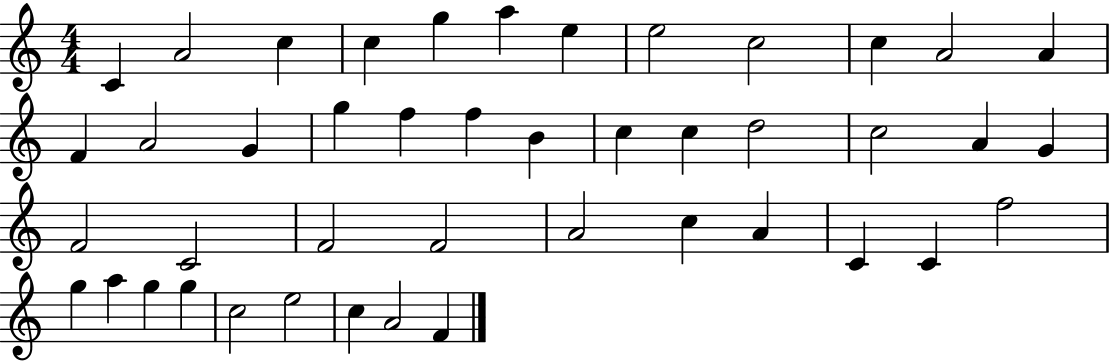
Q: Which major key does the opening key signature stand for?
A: C major